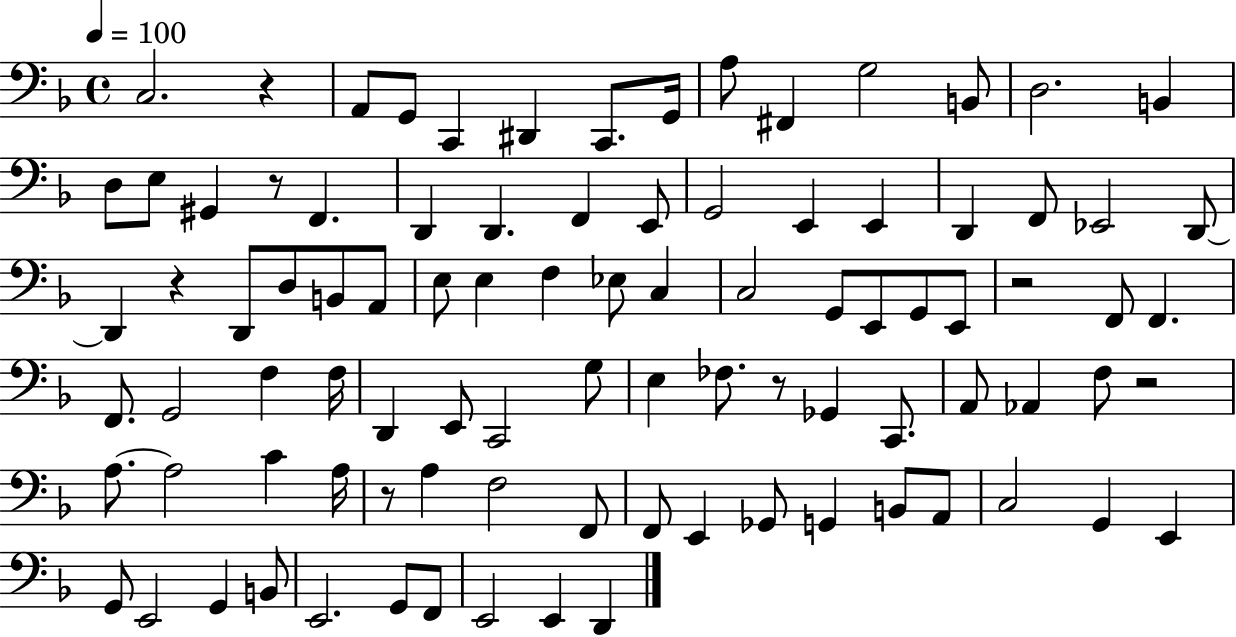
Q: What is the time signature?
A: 4/4